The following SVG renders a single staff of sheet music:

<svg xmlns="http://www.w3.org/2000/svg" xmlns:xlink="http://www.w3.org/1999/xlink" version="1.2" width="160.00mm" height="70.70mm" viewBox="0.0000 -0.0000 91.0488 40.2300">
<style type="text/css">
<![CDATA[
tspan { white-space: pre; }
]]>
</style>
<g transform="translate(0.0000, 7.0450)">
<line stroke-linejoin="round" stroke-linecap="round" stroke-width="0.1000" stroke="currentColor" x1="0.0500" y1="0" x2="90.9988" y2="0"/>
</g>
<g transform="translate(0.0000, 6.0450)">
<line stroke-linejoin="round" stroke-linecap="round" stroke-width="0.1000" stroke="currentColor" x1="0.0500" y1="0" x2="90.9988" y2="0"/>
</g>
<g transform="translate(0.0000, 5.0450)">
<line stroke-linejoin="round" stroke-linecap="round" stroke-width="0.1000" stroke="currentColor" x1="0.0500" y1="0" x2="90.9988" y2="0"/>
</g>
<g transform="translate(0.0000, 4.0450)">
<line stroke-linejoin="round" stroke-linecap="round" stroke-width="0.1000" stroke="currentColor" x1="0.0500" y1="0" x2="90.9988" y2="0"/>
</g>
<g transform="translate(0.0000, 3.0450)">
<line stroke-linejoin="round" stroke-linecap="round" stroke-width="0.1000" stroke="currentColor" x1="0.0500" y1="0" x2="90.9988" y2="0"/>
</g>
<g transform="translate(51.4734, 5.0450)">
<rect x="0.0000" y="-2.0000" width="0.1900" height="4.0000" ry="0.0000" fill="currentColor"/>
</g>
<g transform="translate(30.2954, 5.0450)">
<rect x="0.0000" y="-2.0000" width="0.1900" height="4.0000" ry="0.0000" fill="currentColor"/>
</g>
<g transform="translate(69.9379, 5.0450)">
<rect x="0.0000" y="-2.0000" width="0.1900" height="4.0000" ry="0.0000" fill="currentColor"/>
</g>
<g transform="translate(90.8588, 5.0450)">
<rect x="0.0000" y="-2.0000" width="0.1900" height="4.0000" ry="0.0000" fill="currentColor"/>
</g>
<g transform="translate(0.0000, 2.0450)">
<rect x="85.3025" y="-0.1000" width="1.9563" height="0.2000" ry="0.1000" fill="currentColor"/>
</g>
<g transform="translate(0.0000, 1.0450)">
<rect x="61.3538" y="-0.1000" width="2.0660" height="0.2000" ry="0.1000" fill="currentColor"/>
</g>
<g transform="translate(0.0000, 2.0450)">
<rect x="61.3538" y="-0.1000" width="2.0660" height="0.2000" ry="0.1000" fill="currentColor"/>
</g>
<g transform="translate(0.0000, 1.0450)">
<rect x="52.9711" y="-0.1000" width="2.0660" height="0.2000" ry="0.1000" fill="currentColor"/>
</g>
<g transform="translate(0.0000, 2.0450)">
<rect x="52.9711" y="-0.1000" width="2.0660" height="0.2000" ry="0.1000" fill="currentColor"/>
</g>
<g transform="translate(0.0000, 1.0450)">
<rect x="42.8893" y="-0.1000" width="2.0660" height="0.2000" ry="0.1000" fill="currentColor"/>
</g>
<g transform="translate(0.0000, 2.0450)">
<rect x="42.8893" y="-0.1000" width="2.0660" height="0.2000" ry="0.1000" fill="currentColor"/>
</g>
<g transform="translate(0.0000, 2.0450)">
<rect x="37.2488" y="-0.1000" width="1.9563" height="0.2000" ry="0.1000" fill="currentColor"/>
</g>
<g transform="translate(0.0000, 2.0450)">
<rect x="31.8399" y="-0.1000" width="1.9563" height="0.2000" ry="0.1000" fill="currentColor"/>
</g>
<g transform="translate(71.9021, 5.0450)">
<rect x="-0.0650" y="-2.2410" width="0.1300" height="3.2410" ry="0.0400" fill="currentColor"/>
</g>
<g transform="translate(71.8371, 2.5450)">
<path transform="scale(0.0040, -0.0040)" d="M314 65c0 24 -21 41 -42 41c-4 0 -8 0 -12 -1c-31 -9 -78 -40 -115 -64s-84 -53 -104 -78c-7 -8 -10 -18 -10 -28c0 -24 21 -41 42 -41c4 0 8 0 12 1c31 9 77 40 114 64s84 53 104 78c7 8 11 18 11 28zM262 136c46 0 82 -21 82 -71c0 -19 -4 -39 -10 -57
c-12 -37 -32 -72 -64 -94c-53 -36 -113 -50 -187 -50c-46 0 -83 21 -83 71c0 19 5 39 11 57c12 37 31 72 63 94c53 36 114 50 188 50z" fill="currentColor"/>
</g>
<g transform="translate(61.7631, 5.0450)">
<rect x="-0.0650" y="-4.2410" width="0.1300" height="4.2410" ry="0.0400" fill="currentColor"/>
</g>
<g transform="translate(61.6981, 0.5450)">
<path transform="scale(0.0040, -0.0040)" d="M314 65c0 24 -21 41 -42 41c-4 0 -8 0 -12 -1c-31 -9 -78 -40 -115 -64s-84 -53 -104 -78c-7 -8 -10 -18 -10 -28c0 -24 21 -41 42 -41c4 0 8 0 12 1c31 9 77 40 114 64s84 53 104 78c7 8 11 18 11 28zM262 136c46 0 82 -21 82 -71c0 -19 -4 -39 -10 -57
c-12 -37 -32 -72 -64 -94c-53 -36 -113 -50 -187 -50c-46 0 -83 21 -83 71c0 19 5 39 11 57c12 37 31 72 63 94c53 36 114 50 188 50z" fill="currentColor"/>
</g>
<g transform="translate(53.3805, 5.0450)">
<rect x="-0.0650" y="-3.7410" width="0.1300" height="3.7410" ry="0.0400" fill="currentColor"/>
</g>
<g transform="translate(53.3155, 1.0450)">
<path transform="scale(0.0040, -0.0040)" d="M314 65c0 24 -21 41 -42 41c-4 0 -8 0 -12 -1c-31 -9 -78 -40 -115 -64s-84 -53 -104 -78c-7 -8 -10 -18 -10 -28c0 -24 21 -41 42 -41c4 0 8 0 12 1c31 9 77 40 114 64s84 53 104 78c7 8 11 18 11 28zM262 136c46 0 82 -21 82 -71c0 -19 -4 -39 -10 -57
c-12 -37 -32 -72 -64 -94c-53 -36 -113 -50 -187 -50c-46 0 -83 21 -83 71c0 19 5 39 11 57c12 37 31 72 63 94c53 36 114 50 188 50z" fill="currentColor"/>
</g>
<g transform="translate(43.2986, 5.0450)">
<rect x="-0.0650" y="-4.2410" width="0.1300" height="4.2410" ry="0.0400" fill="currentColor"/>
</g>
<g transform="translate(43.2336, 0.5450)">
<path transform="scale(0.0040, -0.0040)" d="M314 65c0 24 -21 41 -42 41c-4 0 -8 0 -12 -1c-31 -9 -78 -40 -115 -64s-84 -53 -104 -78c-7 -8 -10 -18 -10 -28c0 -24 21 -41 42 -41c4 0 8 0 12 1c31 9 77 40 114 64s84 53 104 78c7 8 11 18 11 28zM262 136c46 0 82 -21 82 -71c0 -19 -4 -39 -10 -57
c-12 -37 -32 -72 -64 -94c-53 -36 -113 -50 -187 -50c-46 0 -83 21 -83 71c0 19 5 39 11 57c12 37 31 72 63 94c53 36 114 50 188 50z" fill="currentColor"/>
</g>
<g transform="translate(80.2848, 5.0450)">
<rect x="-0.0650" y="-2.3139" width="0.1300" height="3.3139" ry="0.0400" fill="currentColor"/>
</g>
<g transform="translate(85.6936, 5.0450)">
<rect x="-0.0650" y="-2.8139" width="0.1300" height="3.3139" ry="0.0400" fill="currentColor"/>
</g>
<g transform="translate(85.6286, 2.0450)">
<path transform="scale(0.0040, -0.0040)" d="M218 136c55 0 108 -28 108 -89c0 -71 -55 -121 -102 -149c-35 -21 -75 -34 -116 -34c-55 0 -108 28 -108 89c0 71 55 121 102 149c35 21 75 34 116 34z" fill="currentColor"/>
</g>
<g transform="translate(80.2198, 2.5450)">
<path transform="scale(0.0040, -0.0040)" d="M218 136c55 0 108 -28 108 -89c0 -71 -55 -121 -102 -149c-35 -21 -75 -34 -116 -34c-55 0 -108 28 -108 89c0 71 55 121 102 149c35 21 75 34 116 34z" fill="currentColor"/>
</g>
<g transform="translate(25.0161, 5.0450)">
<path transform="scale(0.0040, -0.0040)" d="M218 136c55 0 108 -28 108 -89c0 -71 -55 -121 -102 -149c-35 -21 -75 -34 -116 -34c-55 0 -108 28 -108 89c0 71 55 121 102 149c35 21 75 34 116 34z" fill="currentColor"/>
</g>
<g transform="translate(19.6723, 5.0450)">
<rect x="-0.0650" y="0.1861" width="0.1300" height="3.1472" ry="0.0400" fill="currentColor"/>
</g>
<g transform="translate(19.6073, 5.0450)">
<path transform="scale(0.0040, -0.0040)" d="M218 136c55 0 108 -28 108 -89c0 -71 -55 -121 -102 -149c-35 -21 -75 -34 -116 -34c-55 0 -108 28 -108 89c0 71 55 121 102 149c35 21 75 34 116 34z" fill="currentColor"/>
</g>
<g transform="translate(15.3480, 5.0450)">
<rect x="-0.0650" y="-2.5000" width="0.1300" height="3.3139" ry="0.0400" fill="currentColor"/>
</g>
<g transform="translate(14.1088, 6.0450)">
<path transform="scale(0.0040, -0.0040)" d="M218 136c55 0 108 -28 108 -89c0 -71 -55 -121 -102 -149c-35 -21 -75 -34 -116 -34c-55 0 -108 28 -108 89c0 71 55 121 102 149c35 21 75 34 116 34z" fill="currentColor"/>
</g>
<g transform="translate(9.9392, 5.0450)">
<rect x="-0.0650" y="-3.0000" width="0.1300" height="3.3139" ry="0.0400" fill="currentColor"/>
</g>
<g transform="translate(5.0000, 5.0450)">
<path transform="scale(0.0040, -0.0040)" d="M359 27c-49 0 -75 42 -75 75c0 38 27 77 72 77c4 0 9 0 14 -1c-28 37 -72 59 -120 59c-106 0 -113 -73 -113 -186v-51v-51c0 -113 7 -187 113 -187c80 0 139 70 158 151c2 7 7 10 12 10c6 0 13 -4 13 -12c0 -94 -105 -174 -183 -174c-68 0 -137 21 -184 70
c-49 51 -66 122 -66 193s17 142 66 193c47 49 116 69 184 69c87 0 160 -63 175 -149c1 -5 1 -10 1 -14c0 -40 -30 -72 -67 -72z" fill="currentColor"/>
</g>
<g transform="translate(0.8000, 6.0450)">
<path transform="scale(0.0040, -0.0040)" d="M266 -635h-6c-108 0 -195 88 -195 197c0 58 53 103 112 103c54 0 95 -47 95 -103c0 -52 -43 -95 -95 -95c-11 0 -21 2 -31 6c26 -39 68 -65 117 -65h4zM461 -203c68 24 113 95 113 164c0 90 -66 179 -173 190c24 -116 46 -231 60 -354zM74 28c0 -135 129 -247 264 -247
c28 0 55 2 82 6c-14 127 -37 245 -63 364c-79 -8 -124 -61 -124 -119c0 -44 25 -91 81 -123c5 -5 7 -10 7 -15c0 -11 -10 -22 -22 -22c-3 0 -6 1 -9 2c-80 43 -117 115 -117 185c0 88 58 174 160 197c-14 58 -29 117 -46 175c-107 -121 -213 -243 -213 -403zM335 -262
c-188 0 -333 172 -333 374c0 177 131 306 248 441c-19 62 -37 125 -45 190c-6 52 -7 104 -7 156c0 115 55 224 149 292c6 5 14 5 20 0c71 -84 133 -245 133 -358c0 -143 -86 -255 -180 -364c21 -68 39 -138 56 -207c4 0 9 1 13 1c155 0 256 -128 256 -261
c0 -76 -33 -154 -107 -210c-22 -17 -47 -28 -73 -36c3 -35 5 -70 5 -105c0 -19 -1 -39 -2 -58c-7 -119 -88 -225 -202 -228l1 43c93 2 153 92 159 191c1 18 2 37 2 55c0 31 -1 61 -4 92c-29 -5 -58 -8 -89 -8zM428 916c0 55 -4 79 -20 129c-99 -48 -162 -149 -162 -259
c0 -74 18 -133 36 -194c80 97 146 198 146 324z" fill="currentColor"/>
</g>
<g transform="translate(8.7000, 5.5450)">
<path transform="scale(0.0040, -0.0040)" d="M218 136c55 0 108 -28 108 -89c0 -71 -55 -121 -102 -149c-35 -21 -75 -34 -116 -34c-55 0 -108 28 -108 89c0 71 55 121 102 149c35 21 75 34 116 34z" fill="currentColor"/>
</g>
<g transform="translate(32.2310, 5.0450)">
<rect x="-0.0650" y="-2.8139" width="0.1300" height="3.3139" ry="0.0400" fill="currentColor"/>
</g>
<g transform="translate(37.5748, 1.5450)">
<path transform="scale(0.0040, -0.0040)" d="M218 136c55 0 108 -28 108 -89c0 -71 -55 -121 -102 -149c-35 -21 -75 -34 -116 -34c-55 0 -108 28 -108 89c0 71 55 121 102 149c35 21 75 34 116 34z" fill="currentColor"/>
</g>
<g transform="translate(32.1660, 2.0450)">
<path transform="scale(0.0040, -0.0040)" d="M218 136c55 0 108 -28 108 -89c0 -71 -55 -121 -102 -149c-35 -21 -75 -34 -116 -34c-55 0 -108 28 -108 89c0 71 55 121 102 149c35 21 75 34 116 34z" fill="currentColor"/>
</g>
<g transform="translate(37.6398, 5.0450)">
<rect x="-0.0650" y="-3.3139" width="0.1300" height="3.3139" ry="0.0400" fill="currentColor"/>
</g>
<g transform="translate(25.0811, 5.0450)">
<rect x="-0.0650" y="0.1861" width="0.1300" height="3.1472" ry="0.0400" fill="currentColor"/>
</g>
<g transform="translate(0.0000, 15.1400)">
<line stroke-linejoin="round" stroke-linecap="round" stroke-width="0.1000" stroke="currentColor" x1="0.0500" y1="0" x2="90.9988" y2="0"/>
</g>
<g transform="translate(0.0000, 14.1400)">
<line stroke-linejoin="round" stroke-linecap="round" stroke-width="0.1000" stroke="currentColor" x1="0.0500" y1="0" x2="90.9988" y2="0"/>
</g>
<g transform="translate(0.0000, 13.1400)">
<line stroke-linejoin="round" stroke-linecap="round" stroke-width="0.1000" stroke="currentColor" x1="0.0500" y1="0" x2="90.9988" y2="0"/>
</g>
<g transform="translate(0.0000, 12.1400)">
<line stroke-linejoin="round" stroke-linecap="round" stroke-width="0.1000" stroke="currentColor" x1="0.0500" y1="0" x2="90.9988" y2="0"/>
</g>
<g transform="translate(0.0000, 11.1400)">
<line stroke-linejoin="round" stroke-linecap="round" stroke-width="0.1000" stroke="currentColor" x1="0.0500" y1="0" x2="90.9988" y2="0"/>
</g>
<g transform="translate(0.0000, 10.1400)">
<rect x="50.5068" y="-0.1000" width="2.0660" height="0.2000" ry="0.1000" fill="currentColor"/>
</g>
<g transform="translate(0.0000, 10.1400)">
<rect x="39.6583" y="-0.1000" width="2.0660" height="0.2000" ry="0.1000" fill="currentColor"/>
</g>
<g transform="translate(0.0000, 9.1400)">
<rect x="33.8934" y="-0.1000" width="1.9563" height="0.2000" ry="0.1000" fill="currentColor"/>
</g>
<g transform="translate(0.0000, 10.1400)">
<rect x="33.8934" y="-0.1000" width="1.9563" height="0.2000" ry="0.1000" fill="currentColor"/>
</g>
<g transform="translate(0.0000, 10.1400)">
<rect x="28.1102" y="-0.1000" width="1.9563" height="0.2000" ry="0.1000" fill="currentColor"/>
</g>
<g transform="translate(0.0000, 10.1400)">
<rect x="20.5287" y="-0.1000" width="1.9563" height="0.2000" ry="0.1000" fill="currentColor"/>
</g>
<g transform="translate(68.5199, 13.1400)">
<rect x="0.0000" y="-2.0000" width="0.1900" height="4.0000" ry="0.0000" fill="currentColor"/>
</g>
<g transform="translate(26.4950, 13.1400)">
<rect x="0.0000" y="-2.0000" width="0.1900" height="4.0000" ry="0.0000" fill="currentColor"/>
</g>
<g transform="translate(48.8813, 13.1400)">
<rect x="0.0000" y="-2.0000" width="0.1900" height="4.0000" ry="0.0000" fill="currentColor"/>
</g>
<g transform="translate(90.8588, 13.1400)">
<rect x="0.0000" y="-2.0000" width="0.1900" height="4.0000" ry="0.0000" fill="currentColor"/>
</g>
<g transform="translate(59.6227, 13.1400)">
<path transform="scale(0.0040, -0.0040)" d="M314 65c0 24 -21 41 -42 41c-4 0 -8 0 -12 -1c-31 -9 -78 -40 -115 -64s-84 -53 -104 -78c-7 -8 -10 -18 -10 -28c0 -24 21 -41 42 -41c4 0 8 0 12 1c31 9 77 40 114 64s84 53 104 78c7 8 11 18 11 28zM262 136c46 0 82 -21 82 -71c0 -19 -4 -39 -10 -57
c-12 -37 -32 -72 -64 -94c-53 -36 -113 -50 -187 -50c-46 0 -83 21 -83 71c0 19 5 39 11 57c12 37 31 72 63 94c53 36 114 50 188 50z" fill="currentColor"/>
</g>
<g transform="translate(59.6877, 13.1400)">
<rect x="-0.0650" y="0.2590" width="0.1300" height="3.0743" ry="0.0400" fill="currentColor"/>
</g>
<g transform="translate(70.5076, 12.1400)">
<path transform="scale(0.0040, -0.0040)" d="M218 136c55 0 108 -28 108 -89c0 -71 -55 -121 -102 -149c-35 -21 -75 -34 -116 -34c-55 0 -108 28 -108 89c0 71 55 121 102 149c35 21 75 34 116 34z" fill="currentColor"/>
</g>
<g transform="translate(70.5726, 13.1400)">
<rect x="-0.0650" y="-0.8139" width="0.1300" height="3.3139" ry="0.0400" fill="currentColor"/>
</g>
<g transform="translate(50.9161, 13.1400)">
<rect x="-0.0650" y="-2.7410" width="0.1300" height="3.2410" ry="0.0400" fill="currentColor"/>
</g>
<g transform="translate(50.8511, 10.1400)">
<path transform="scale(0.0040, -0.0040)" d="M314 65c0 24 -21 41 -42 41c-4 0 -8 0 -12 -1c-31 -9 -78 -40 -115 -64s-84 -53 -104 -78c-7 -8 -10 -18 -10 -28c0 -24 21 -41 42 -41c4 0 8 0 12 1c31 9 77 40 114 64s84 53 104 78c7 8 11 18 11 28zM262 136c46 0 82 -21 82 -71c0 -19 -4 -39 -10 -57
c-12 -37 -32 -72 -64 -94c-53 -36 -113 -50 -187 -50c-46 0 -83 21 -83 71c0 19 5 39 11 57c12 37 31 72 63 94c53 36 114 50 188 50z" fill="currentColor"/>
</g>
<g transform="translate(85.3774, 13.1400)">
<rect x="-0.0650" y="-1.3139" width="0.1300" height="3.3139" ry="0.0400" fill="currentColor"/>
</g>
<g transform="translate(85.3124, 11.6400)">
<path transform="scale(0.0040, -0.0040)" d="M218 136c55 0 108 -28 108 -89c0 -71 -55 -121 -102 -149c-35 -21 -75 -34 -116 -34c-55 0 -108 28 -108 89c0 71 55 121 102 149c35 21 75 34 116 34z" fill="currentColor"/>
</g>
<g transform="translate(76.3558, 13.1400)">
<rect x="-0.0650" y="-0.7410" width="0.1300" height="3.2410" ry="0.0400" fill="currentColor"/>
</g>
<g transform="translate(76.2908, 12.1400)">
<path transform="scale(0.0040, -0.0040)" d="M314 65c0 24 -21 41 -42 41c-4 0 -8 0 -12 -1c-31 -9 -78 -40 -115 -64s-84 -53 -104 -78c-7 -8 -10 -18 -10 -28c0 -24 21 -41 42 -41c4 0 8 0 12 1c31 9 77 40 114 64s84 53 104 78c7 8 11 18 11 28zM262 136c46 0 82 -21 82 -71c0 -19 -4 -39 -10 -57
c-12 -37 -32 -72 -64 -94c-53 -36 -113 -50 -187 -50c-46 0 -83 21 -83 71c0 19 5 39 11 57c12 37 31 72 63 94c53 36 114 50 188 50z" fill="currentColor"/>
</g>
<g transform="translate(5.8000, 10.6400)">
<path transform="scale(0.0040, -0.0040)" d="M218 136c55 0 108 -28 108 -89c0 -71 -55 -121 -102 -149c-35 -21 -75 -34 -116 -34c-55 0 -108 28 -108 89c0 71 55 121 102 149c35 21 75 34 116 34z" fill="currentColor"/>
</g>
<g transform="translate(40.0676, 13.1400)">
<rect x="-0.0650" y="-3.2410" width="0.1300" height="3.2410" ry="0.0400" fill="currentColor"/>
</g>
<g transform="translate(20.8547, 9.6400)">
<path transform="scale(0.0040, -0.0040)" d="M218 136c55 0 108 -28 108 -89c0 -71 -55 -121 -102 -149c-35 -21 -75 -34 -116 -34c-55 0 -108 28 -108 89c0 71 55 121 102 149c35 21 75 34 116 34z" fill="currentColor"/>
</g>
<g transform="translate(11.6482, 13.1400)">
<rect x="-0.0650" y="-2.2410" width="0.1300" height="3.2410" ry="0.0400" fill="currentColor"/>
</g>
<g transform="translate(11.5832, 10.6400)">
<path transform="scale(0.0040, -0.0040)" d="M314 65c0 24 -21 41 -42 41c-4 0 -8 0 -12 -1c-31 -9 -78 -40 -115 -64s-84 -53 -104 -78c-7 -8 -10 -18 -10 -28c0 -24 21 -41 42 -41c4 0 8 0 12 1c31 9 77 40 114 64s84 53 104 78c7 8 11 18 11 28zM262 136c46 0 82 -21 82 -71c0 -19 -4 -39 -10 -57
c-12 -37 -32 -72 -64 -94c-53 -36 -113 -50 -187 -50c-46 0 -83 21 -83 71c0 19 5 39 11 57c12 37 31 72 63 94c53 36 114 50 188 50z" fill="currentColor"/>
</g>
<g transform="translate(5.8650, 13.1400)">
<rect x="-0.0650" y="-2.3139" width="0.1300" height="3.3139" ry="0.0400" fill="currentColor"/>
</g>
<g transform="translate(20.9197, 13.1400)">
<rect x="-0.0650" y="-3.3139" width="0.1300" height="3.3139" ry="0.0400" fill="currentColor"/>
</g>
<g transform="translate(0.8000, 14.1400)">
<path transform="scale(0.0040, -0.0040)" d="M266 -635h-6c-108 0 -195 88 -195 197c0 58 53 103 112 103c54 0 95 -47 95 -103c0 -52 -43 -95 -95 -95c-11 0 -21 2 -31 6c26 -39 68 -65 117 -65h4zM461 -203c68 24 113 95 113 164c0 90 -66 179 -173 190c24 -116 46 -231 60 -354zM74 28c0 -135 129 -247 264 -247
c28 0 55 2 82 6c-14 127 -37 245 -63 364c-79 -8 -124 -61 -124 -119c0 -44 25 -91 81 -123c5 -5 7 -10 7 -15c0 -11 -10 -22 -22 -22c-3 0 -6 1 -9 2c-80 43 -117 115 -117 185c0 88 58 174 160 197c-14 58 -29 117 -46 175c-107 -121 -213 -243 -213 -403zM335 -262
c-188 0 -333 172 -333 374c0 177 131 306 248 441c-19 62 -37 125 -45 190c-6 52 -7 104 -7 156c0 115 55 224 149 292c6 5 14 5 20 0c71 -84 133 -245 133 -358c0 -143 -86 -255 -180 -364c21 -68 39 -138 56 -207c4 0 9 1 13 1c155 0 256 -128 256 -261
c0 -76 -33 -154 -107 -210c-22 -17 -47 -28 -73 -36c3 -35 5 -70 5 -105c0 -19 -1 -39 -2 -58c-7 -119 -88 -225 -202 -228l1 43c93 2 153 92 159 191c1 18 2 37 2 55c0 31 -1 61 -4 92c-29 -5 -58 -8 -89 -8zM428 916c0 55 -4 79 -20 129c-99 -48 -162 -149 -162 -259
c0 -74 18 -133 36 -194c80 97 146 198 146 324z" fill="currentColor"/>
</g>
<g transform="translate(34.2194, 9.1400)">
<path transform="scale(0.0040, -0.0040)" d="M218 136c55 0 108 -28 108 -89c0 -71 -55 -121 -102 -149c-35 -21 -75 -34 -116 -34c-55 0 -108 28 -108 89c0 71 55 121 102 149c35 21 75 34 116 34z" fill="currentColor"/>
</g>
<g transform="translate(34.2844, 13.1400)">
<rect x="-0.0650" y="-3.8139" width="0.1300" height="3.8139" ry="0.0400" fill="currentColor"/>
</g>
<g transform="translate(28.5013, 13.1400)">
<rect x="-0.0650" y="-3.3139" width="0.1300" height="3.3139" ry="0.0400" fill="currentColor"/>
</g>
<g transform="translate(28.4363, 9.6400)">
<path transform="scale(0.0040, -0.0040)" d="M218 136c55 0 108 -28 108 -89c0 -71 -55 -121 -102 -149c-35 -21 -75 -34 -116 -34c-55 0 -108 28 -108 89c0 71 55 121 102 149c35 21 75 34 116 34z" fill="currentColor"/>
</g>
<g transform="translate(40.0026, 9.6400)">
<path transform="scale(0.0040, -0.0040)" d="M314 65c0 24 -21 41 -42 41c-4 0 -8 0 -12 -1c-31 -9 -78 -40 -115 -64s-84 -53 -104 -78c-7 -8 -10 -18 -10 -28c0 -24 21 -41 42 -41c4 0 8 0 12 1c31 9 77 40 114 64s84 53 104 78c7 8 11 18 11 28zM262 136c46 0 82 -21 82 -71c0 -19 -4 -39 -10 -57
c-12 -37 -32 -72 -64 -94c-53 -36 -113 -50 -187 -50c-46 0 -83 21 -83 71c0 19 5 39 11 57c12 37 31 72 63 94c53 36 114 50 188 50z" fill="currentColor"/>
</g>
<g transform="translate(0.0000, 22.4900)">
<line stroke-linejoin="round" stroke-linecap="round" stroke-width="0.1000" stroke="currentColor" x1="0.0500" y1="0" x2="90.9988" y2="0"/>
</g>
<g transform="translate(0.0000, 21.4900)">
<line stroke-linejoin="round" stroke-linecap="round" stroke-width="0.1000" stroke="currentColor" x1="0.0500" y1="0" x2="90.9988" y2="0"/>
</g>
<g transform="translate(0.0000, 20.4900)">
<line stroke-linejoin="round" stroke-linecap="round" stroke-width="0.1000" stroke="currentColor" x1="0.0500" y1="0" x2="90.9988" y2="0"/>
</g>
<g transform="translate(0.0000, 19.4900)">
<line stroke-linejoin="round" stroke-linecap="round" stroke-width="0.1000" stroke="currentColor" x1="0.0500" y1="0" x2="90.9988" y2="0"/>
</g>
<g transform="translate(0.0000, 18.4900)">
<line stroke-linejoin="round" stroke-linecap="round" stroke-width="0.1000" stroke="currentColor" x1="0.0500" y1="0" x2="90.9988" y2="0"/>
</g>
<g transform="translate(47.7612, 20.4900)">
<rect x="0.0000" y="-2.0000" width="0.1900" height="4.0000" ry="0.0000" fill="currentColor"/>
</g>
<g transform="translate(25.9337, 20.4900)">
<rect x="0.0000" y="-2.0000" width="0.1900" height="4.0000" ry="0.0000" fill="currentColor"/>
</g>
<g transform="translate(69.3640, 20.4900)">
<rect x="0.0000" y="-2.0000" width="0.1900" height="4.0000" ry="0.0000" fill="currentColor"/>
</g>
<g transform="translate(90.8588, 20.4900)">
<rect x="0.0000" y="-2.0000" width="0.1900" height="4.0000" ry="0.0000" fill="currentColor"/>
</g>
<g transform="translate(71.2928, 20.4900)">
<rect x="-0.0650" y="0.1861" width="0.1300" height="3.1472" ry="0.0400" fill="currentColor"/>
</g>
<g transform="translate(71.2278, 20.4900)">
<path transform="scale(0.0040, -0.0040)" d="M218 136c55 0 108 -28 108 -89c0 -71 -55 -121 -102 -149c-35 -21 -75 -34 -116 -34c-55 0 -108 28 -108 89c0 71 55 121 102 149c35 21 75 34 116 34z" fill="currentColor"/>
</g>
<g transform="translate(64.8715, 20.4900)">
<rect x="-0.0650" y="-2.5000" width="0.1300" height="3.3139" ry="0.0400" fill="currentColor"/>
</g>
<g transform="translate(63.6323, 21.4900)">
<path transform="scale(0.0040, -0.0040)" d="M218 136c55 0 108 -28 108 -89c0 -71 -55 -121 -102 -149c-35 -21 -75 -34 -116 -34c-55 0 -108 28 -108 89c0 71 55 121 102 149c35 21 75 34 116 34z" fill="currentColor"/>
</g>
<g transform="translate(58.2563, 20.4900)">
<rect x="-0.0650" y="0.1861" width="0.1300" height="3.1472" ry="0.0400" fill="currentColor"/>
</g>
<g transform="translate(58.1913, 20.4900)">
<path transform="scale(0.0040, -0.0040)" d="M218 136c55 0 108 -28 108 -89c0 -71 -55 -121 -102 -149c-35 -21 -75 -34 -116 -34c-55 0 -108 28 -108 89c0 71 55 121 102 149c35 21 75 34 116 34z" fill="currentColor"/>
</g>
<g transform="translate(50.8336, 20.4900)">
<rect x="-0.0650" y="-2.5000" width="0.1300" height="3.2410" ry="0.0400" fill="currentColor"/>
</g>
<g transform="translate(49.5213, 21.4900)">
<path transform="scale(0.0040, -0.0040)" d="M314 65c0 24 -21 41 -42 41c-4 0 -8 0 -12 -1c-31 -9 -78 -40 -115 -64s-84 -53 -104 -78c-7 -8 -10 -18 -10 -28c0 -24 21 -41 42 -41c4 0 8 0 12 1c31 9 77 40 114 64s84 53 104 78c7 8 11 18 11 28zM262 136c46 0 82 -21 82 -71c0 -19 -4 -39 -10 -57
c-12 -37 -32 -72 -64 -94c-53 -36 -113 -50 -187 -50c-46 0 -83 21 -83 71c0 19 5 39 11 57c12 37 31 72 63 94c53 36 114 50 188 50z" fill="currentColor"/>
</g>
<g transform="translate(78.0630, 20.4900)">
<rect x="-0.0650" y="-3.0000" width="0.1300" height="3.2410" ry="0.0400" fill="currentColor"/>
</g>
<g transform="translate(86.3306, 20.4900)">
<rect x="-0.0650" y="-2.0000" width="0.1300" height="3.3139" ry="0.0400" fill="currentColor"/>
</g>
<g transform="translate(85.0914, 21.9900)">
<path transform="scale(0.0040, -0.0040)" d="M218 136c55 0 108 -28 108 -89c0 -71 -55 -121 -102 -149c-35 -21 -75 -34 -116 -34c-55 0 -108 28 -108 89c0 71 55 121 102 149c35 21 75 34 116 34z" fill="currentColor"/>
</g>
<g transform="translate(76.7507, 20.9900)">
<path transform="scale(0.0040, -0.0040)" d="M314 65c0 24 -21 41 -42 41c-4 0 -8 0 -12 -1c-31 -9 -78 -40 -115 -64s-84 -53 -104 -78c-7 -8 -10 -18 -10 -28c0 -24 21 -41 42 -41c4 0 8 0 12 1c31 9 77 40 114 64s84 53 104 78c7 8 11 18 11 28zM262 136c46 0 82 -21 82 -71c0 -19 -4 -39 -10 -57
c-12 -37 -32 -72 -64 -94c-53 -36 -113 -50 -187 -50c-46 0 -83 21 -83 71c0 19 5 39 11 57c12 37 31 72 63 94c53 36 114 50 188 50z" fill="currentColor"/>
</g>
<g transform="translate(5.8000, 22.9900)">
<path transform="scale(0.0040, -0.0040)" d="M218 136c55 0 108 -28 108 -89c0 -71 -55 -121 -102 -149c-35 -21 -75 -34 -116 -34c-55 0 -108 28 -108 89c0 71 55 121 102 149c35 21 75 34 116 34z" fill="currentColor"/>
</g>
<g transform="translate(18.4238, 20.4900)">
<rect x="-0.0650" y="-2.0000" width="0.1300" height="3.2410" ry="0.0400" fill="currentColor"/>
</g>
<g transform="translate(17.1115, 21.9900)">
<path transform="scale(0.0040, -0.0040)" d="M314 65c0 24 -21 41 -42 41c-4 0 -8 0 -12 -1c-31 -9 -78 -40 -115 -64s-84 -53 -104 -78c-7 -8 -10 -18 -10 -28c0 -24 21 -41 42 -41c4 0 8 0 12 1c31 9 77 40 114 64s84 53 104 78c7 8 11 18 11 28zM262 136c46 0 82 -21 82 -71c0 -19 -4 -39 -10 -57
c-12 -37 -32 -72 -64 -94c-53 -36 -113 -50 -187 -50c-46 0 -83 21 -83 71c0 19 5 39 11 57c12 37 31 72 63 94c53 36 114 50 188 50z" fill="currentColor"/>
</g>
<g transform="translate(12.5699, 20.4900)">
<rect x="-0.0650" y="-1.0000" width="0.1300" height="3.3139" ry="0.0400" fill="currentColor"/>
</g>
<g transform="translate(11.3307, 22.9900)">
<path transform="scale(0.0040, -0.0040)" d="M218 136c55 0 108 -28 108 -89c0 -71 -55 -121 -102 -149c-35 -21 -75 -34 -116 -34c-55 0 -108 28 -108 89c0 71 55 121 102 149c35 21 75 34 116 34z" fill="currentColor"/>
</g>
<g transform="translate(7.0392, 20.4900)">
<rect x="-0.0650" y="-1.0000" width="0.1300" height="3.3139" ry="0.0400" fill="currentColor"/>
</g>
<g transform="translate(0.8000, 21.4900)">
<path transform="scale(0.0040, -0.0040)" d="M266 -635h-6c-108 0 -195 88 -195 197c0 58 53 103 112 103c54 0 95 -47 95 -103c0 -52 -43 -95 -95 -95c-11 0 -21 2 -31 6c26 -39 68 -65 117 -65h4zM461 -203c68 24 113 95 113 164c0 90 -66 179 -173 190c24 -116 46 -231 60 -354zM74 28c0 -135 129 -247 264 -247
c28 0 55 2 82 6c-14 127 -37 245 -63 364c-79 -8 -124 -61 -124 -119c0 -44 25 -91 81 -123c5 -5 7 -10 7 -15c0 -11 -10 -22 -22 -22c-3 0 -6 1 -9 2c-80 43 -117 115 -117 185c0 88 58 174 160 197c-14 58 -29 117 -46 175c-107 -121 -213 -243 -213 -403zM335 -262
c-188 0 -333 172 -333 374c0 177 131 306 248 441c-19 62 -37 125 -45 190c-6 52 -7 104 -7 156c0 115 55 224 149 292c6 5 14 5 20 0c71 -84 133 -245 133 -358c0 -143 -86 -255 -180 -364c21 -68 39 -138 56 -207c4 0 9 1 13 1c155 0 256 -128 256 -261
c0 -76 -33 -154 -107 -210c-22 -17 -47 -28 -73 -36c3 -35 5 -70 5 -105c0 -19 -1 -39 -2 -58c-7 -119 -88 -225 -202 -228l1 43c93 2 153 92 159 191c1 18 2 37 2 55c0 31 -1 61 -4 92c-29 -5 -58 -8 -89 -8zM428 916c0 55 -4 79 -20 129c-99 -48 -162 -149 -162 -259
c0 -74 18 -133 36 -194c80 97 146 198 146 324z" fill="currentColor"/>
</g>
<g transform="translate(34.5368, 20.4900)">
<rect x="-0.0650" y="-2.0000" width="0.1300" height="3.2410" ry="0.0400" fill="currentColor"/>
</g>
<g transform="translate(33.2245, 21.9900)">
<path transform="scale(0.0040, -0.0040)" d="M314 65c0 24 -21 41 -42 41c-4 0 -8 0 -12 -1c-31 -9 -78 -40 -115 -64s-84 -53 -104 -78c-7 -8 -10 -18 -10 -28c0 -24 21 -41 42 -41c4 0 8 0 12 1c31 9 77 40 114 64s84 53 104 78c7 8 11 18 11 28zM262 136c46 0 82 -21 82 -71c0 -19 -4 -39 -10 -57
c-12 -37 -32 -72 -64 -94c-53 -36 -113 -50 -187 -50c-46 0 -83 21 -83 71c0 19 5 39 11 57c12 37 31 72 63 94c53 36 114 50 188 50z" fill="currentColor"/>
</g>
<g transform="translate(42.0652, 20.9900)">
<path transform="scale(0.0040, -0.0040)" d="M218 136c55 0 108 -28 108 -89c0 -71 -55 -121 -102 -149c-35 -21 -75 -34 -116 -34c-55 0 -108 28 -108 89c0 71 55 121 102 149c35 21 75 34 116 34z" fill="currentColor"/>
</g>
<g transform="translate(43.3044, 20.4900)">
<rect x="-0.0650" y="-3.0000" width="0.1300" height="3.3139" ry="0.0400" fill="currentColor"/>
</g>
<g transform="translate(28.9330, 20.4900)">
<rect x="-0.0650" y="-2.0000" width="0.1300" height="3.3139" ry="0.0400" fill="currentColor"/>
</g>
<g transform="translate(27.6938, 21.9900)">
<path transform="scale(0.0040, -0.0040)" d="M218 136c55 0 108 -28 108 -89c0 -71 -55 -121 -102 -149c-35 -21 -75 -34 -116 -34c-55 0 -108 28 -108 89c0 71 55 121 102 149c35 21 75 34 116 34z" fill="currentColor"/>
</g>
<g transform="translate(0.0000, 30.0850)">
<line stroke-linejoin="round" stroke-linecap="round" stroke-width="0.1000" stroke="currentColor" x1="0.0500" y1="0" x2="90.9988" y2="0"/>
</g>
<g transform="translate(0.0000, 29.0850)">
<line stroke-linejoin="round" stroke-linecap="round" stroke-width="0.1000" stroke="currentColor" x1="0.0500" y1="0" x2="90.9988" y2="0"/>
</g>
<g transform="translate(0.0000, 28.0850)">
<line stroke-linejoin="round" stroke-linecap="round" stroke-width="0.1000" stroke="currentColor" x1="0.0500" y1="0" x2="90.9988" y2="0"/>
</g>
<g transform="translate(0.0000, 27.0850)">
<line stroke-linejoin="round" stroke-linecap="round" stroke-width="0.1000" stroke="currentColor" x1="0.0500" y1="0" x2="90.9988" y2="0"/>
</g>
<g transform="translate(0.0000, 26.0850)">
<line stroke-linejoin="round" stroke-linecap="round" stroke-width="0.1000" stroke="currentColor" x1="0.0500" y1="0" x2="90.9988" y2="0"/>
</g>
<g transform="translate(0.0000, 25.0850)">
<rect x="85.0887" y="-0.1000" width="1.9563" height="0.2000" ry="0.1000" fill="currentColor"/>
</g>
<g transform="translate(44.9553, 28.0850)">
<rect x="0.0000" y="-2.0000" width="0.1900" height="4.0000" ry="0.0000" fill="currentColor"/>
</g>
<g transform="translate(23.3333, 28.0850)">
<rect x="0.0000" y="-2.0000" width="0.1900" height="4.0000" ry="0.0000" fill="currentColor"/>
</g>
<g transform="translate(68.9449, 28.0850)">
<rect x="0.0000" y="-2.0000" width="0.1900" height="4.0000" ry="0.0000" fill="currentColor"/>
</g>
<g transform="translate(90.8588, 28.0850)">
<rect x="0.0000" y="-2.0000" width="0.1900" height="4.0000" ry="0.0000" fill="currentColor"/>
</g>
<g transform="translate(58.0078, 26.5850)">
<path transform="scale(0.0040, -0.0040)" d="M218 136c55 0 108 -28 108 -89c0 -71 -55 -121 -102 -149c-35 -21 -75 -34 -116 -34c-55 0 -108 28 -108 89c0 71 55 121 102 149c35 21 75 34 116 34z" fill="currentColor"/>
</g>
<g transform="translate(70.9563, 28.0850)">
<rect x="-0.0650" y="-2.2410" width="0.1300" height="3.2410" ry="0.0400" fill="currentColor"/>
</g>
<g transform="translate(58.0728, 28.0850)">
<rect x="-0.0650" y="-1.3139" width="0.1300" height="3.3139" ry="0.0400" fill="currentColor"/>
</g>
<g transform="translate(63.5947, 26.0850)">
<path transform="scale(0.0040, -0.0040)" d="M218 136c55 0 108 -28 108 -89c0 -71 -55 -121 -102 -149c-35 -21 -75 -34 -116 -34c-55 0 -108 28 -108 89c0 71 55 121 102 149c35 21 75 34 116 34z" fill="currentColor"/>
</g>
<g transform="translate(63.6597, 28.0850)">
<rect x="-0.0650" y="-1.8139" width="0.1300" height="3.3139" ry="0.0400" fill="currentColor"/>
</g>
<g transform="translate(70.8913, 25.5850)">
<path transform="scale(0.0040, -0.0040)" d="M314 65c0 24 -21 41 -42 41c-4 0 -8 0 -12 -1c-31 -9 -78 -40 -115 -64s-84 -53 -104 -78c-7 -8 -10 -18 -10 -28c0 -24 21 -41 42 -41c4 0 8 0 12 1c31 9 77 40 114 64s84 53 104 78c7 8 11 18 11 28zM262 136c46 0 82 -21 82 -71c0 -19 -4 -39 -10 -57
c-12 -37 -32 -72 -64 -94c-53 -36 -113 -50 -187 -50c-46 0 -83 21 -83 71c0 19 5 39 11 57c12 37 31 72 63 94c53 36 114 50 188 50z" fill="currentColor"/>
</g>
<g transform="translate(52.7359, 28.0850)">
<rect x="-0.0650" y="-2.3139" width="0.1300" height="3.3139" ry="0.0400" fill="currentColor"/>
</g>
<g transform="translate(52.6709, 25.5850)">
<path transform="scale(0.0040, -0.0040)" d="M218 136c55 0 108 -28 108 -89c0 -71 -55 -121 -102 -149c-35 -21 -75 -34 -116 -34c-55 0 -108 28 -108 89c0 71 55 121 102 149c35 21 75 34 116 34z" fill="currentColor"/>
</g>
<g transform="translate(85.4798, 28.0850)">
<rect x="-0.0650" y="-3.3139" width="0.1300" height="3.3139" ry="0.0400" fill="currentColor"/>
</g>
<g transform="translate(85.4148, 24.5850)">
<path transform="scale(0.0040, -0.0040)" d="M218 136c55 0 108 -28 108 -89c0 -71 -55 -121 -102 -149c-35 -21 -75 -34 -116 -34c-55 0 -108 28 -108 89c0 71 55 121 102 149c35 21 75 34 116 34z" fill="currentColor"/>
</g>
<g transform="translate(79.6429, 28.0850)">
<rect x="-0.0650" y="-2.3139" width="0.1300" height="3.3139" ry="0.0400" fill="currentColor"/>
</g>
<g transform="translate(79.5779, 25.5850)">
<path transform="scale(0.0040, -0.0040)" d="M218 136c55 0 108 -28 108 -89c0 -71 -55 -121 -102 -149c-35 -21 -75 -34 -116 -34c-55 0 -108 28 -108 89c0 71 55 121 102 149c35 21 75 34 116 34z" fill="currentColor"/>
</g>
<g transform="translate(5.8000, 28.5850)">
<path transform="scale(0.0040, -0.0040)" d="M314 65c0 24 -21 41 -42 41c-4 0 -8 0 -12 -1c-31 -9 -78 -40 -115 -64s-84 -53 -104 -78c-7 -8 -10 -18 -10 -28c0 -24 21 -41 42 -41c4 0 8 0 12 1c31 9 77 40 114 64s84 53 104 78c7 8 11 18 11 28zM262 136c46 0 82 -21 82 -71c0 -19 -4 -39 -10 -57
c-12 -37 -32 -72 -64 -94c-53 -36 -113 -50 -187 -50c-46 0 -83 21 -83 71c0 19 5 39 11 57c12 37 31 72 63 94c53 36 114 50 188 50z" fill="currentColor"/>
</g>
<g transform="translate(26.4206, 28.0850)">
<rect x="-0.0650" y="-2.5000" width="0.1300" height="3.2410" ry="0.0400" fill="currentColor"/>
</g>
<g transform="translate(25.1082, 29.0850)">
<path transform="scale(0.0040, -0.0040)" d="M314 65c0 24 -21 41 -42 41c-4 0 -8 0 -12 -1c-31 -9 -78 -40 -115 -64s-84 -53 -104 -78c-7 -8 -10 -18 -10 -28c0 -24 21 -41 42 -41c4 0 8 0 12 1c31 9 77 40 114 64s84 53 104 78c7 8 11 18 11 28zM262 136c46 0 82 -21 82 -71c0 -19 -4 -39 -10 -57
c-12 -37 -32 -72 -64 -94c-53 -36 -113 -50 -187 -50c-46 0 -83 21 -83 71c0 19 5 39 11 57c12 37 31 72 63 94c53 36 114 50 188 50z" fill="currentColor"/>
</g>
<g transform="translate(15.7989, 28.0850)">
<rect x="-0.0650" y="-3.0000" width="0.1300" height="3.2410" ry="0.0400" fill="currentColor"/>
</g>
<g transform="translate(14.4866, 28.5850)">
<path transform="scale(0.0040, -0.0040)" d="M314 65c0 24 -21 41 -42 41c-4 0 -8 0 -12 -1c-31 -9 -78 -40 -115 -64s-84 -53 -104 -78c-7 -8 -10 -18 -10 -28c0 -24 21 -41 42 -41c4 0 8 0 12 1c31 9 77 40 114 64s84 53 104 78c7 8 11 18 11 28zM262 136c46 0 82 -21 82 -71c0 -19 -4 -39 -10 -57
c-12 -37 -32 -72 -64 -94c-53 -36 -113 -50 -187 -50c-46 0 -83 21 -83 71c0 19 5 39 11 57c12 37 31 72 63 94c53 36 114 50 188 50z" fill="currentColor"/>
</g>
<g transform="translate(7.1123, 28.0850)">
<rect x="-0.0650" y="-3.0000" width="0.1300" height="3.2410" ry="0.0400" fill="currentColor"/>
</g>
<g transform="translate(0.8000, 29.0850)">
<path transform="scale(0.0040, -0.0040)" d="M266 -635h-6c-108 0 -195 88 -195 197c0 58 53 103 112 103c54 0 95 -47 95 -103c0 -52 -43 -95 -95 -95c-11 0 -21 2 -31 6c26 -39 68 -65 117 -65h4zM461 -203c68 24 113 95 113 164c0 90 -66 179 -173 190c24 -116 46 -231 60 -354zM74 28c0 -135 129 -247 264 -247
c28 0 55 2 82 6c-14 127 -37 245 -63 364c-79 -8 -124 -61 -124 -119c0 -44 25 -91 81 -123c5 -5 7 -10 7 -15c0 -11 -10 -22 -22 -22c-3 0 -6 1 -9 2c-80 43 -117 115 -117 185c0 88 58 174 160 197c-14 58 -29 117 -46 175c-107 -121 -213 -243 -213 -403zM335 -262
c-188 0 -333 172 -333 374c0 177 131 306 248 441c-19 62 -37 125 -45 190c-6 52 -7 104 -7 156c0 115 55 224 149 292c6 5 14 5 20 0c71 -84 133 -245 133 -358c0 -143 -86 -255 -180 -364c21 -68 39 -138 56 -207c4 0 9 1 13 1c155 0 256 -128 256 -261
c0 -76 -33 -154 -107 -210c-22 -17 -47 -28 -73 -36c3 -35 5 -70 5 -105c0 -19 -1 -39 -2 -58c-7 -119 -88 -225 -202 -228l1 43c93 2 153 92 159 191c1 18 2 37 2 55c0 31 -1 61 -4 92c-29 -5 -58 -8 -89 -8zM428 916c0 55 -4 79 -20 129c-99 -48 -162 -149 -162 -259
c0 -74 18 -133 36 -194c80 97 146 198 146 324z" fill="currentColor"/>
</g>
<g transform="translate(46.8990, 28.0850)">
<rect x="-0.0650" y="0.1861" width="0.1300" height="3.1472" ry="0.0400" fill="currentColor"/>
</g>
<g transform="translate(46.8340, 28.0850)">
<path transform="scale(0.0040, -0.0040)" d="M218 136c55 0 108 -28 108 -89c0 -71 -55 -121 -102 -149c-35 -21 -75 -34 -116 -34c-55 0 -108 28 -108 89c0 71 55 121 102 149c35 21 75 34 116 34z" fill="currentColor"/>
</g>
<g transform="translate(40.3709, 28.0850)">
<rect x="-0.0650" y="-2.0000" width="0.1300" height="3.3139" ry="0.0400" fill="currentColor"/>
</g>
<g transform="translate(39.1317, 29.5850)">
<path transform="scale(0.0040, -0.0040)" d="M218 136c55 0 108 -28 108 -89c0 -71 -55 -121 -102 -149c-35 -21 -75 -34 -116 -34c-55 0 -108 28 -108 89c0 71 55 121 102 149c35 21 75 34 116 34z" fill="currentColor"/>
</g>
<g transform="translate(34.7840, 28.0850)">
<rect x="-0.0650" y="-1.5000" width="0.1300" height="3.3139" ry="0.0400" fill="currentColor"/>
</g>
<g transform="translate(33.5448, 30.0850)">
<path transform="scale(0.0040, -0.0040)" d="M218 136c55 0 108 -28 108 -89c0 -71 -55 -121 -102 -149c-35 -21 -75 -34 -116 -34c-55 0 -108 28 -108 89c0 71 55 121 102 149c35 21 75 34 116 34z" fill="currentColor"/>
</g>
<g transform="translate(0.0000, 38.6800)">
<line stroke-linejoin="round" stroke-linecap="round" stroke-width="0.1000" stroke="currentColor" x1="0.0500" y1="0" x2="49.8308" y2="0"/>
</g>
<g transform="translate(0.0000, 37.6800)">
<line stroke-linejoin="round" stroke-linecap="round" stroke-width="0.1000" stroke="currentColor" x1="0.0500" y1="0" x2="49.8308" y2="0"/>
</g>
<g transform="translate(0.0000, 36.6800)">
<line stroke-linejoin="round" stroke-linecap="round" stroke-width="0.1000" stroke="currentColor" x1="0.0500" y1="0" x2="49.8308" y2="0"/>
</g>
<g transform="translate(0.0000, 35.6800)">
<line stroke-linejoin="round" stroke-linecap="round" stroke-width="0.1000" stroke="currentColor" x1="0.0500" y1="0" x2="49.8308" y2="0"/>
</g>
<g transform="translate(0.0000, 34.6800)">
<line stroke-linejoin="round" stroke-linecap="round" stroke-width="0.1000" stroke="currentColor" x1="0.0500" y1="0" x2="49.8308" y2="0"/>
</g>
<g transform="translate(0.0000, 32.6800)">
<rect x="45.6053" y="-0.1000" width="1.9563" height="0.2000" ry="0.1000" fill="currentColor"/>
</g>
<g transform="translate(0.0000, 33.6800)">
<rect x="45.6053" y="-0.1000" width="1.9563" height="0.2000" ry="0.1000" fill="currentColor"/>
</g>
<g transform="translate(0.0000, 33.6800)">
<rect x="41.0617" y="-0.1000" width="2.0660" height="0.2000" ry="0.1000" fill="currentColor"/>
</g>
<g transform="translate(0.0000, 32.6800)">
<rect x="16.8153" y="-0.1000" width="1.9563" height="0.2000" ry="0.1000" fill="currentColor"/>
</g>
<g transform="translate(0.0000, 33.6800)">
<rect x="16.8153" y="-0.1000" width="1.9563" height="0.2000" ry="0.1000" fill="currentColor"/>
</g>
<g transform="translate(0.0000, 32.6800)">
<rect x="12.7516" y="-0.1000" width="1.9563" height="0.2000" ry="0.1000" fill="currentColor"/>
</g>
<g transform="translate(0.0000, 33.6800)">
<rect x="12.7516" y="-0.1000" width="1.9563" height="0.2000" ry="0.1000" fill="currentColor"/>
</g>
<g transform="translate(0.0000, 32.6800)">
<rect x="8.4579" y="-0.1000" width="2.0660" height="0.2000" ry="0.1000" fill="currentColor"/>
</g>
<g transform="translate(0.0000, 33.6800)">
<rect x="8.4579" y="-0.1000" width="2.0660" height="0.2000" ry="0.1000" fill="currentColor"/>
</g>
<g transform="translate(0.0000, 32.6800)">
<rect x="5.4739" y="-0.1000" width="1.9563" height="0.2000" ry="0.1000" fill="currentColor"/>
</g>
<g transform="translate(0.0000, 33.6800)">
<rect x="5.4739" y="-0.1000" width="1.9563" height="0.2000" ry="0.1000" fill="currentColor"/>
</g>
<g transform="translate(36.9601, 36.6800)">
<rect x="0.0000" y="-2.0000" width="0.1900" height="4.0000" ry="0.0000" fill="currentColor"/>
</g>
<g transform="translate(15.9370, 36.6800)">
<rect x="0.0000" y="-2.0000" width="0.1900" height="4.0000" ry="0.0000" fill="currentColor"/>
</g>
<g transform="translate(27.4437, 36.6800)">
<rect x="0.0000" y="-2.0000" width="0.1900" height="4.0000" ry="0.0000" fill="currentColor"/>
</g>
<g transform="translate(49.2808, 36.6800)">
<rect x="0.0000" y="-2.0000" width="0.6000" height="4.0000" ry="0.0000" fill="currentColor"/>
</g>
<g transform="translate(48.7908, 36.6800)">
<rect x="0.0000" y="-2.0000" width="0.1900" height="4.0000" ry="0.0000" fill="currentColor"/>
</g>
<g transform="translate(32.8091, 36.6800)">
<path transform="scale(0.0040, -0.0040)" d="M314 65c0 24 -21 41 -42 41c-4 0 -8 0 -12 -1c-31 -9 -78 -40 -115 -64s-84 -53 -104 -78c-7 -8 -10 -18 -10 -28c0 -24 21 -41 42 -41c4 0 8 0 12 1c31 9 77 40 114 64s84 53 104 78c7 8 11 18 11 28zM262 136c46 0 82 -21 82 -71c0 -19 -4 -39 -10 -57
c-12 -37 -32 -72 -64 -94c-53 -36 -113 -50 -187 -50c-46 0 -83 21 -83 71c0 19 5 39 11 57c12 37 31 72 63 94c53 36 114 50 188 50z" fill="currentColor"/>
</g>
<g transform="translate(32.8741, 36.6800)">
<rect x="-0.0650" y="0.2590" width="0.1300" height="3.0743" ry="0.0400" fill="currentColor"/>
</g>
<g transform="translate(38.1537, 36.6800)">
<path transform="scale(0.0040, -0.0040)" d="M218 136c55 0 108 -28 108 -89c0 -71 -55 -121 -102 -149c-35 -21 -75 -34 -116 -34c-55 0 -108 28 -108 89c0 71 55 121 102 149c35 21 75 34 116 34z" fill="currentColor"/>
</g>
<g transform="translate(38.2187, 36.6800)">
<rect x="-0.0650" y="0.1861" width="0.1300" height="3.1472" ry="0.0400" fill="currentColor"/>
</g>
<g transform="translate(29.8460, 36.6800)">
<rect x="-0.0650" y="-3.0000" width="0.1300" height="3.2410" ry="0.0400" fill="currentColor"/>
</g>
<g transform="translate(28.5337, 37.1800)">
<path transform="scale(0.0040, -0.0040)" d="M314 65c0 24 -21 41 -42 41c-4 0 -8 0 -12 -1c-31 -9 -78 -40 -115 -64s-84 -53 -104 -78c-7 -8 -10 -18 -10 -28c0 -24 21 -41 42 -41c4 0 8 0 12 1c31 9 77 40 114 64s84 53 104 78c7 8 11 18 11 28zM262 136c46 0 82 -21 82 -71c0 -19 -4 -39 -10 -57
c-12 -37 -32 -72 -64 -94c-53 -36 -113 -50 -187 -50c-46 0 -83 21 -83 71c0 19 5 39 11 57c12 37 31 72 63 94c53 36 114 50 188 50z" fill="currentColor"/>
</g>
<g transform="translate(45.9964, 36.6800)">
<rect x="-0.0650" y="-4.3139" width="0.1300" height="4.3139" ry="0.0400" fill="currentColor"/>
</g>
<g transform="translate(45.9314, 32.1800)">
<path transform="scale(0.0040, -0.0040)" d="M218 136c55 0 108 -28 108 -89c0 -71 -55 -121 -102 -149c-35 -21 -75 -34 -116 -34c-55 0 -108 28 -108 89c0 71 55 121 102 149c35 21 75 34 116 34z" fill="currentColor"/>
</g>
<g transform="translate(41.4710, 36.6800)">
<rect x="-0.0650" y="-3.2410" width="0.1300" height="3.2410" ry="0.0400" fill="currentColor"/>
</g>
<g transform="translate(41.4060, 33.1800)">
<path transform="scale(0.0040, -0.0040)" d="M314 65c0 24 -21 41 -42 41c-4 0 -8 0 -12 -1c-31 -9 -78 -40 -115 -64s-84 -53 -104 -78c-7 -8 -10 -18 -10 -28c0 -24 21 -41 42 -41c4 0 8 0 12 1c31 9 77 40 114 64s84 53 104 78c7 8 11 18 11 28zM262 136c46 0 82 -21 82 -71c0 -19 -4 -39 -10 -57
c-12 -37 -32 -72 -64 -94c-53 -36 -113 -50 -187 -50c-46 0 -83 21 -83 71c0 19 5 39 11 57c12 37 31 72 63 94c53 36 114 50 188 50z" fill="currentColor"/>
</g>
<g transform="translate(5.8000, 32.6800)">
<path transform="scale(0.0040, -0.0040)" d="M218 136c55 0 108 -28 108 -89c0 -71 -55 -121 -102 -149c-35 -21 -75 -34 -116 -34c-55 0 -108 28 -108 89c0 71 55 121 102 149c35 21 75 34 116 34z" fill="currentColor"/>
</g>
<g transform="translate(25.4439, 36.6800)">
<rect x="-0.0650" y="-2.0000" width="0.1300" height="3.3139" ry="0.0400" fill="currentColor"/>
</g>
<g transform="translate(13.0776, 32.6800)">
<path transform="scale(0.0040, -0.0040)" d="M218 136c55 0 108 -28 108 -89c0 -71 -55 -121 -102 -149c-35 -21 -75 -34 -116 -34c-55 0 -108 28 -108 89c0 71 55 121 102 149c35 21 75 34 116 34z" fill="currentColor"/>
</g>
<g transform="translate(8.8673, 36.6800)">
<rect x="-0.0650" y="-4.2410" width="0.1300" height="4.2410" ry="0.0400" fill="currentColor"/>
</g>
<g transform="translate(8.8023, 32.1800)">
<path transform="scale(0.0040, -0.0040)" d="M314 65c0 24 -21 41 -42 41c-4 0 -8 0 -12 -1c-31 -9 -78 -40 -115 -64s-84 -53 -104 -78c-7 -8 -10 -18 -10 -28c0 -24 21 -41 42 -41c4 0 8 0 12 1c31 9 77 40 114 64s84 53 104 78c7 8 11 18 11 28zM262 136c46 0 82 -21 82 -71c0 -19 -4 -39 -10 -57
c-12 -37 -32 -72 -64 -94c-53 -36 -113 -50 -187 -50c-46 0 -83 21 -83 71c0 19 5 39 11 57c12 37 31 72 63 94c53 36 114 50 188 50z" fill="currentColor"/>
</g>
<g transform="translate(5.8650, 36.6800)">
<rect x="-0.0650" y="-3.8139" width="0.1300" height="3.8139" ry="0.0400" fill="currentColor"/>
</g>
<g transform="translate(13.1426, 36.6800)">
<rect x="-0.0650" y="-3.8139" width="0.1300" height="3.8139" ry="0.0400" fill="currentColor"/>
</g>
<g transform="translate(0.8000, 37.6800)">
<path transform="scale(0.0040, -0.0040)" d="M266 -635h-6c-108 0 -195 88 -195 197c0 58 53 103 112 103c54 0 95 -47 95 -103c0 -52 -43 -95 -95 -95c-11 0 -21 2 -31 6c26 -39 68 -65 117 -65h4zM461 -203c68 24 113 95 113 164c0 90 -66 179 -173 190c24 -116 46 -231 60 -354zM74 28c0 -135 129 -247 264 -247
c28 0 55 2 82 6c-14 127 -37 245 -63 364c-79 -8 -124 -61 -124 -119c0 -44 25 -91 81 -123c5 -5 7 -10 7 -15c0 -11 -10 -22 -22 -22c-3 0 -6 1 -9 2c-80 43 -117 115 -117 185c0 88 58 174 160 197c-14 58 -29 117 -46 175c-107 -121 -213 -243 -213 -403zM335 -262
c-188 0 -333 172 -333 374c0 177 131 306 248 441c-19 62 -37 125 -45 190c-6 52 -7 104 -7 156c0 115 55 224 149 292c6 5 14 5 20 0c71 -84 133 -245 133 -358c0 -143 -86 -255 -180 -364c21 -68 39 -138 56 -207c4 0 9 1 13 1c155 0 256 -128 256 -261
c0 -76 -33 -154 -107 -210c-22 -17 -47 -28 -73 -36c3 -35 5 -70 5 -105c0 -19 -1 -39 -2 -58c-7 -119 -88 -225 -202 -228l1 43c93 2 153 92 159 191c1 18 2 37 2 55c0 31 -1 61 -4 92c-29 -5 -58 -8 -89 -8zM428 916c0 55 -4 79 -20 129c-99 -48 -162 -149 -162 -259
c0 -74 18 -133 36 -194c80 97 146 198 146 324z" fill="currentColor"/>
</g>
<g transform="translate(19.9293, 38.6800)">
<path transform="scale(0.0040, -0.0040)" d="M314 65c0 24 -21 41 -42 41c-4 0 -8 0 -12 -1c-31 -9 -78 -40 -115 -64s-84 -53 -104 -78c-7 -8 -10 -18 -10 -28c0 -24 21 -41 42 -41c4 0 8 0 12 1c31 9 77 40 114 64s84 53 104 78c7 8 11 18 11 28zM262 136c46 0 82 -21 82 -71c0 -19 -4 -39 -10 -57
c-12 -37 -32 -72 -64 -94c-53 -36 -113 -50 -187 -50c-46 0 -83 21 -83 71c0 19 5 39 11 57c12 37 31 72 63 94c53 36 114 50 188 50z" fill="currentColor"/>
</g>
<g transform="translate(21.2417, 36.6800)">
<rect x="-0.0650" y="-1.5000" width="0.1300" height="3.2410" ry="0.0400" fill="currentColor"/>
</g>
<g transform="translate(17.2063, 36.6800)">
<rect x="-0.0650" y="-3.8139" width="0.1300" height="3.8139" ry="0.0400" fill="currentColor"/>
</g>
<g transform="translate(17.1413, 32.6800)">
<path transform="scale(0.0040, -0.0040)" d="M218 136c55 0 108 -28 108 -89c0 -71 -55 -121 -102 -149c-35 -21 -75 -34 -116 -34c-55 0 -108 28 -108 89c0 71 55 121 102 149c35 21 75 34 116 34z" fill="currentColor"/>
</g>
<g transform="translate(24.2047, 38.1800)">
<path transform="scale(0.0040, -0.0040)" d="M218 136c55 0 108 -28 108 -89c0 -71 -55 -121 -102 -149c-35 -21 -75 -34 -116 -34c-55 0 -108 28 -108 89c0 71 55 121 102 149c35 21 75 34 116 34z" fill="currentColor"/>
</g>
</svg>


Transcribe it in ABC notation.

X:1
T:
M:C
L:1/8
K:C
A2 G2 B2 B2 | a2 b2 d'4 | c'4 d'4 | g4 g2 a2 |
g2 g4 b2 | b2 c'2 b4 | a4 B4 | d2 d4 e2 |
D2 D2 F4 | F2 F4 A2 | G4 B2 G2 | B2 A4 F2 |
A4 A4 | G4 E2 F2 | B2 g2 e2 f2 | g4 g2 b2 |
c'2 d'4 c'2 | c'2 E4 F2 | A4 B4 | B2 b4 d'2 |]